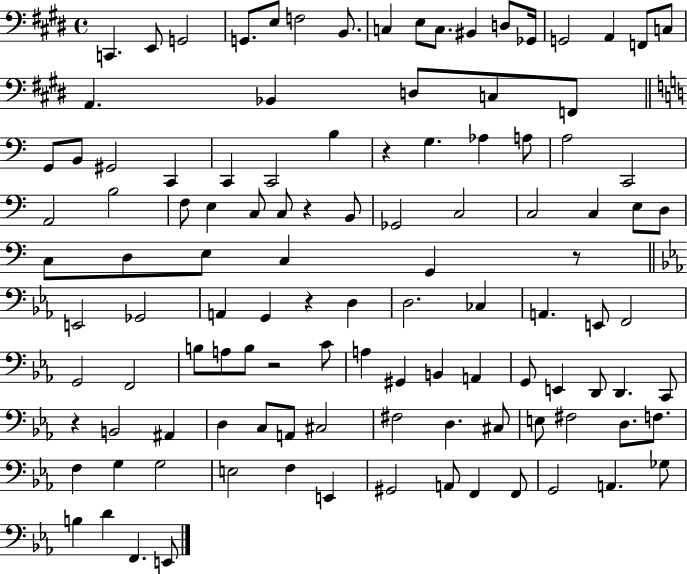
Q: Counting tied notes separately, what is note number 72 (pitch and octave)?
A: A2